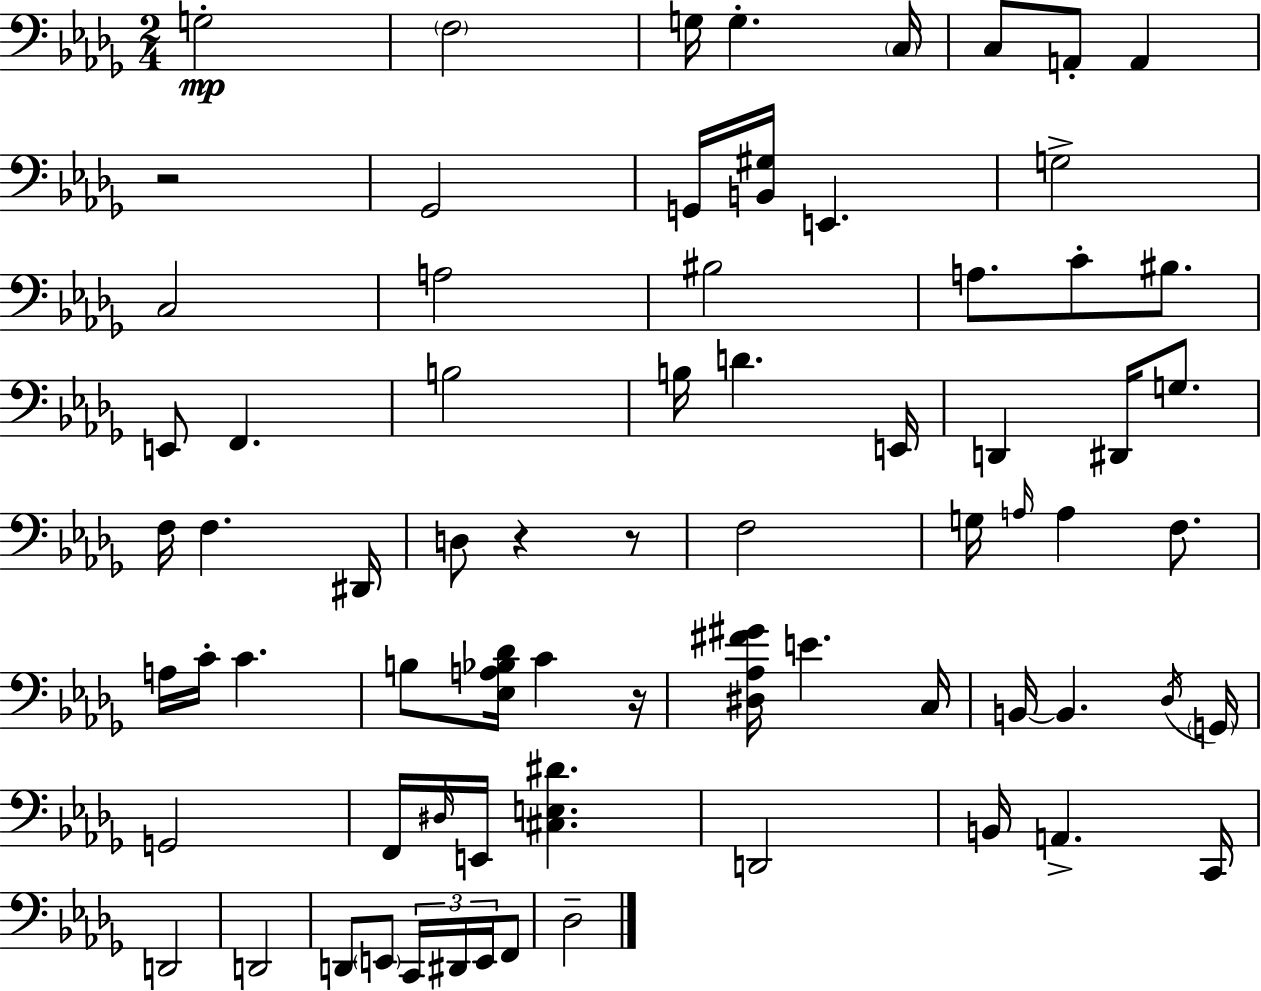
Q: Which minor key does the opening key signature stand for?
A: Bb minor